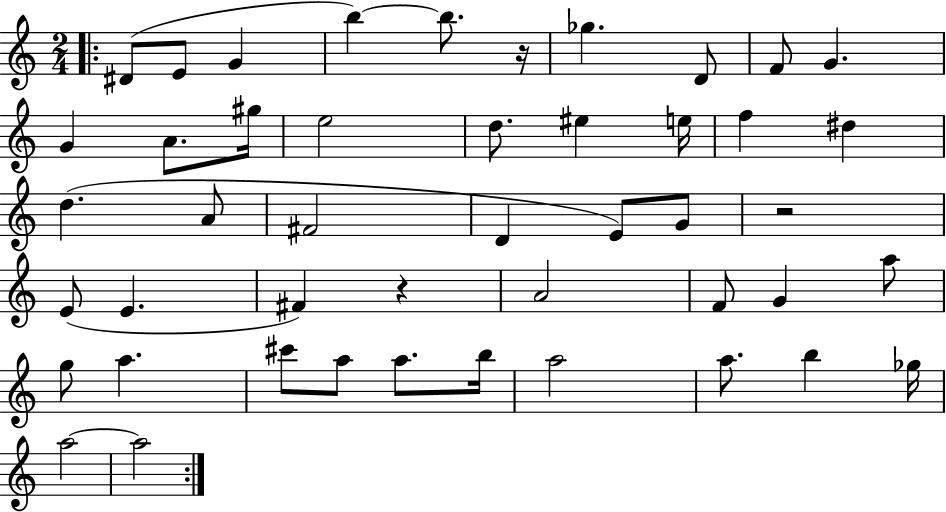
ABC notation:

X:1
T:
M:2/4
L:1/8
K:C
|: (^D E G2 | b2-) b3/2 z/2 | _g3 D | F G3 |
G2 A3/2 ^g/2 | e4 | d3/2 ^e2 =e/2 | f2 ^d2 |
(d3 A | ^F4 | D2 E) G | z4 |
(E E3 | ^F2) z2 | A4 | F G2 a |
g a3 | ^c' a a3/2 b/2 | a4 | a3/2 b2 _g/2 |
a4- | a4 :|